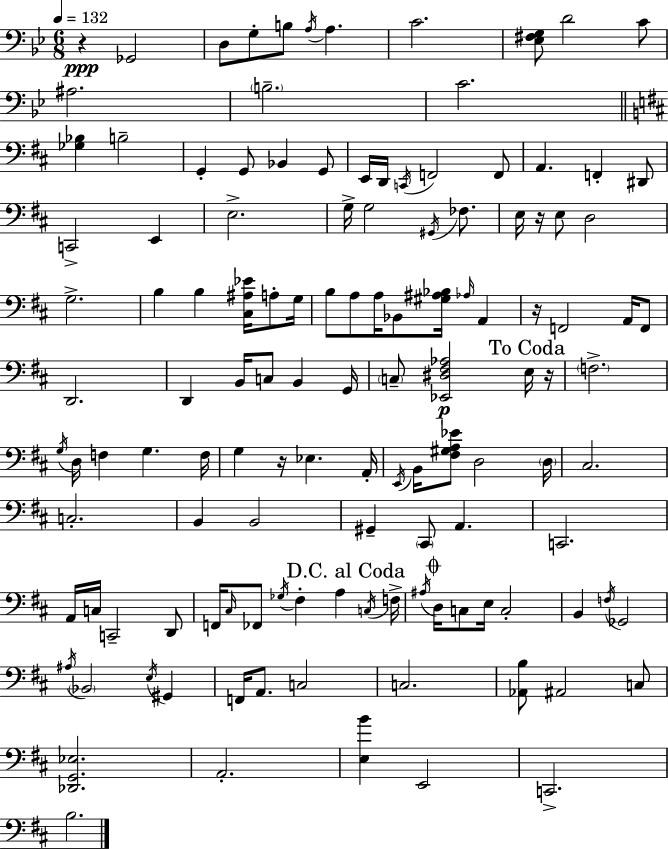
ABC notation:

X:1
T:
M:6/8
L:1/8
Q:1/4=132
K:Gm clef=bass
!ppp!z2 _G,,4 | D, .G, =B, {/A,/2} A,3 | C6 | [E,^F,G,] D4 C |
^A,6 | !tenuto!=B,6 | C6 ||
K:Bm clef=bass
[_G,_B,]2 !tenuto!=B,4 | .G,,2 G,, _B,,2 G,, | E,,/2 D,,/2 {/=C,,/2} =F,,4 =F,, | A,,3 .=F,,2 ^D,, |
!accent!=C,,4 E,,2 | !accent!E,6 | !accent!G,/2 G,4 {/^G,,/2} _F,3/2 | E,/2 z/2 E, D,4 |
!accent!G,6 | B,2 B,2 [C,^A,_E]/2 .=A, G,/2 | B, A, A,/2 _B,, [^G,^A,_B,]/2 {_A,/2} =A,,2 | z/2 =F,,4 A,,/2 =F,, |
D,,6 | D,,2 B,,/2 =C, B,,2 G,,/2 | !tenuto!=C, !p![_E,,^D,F,_A,]4 =E,/2 z/2 "^To Coda"| !accent!=F,6 |
{/G,/2} D,/2 =F,2 G,3 =F,/2 | G,2 z/2 _E,3 .A,,/2 | {/E,,/2} B,,/2 [F,^G,A,_E] D,4 D,/2 | C,6 |
.=C,6 | B,,2 B,,4 | !tenuto!^G,,2 C,, A,,3 | =C,,6 |
A,,/2 =C,/2 !tenuto!=C,,4 D,, | =F,,/2 {C,/2} _F,, {/_G,/2} .^F,2 A,2 {/=C,/2} !accent!=F,/2 "^D.C. al Coda"| {/^A,/2} !coda!D,/2 =C, E,/2 .=C,4 | B,,2 {/=F,/2} _G,,4 |
{/^A,/2} _B,,4 {/E,/2} ^G,,2 | =F,,/2 A,,3/2 =C,4 | =C,6 | [_A,,B,] ^A,,4 =C, |
[_D,,G,,_E,]6 | .A,,6 | [E,B]2 E,,4 | !accent!=C,,6 |
B,6 |]